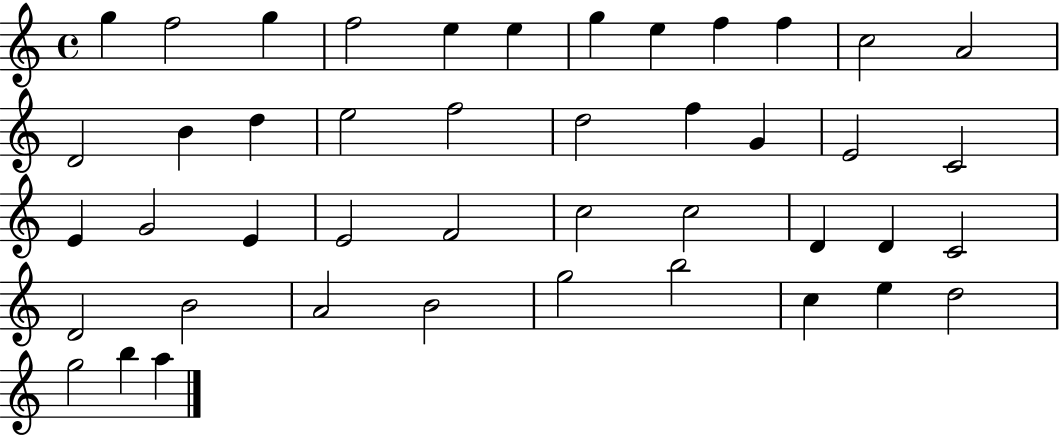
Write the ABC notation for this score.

X:1
T:
M:C
L:1/8
K:C
g2 f4 g2 | f4 e2 e2 | g2 e2 f2 f2 | c4 A4 |
D4 B2 d2 | e4 f4 | d4 f2 G2 | E4 C4 |
E2 G4 E2 | E4 F4 | c4 c4 | D2 D2 C4 |
D4 B4 | A4 B4 | g4 b4 | c2 e2 d4 |
g4 b2 a2 |]